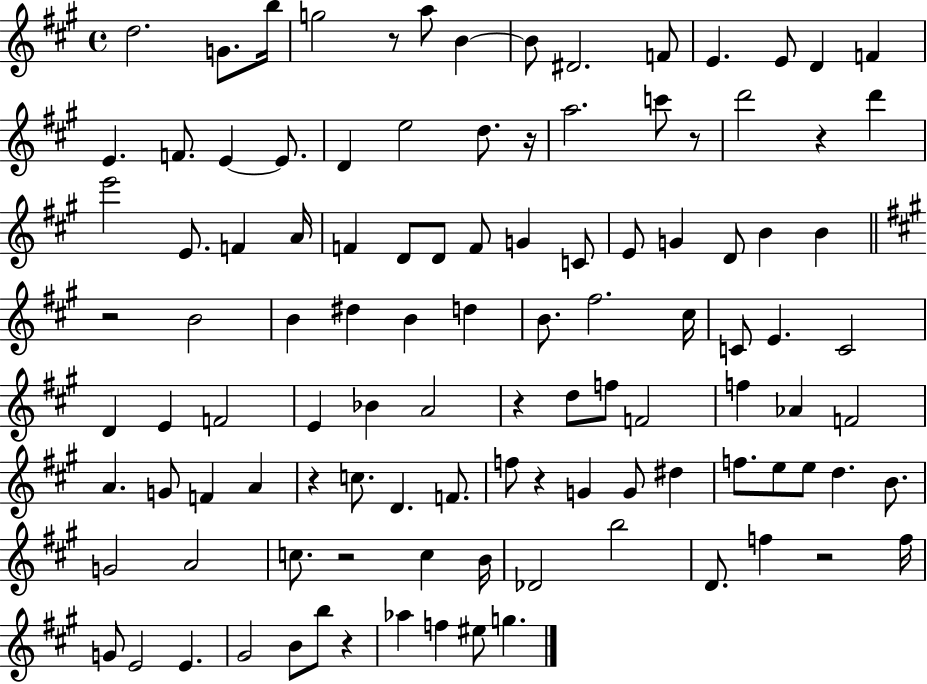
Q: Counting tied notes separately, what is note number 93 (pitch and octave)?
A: B4